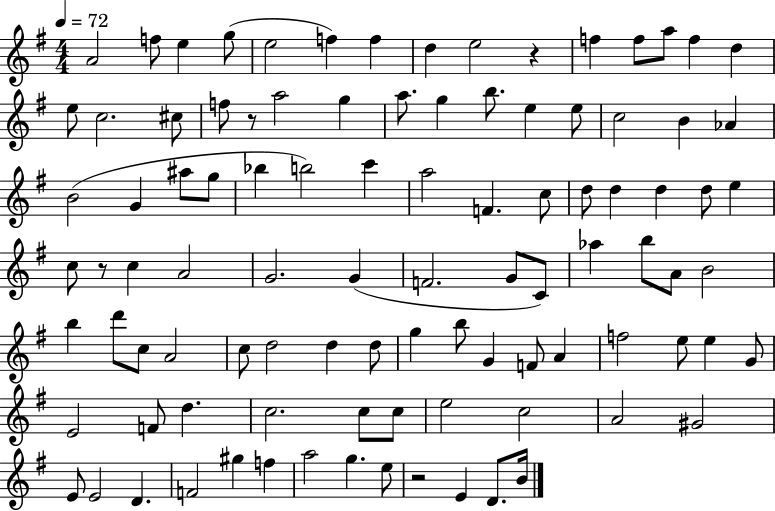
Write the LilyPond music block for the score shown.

{
  \clef treble
  \numericTimeSignature
  \time 4/4
  \key g \major
  \tempo 4 = 72
  a'2 f''8 e''4 g''8( | e''2 f''4) f''4 | d''4 e''2 r4 | f''4 f''8 a''8 f''4 d''4 | \break e''8 c''2. cis''8 | f''8 r8 a''2 g''4 | a''8. g''4 b''8. e''4 e''8 | c''2 b'4 aes'4 | \break b'2( g'4 ais''8 g''8 | bes''4 b''2) c'''4 | a''2 f'4. c''8 | d''8 d''4 d''4 d''8 e''4 | \break c''8 r8 c''4 a'2 | g'2. g'4( | f'2. g'8 c'8) | aes''4 b''8 a'8 b'2 | \break b''4 d'''8 c''8 a'2 | c''8 d''2 d''4 d''8 | g''4 b''8 g'4 f'8 a'4 | f''2 e''8 e''4 g'8 | \break e'2 f'8 d''4. | c''2. c''8 c''8 | e''2 c''2 | a'2 gis'2 | \break e'8 e'2 d'4. | f'2 gis''4 f''4 | a''2 g''4. e''8 | r2 e'4 d'8. b'16 | \break \bar "|."
}